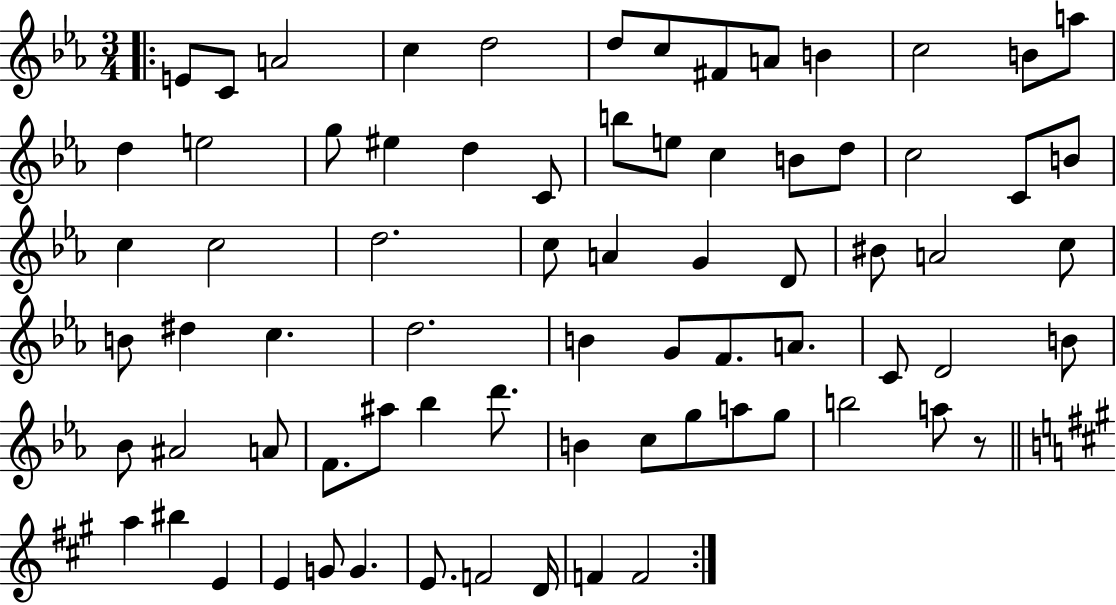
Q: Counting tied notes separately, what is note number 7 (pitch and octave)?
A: C5